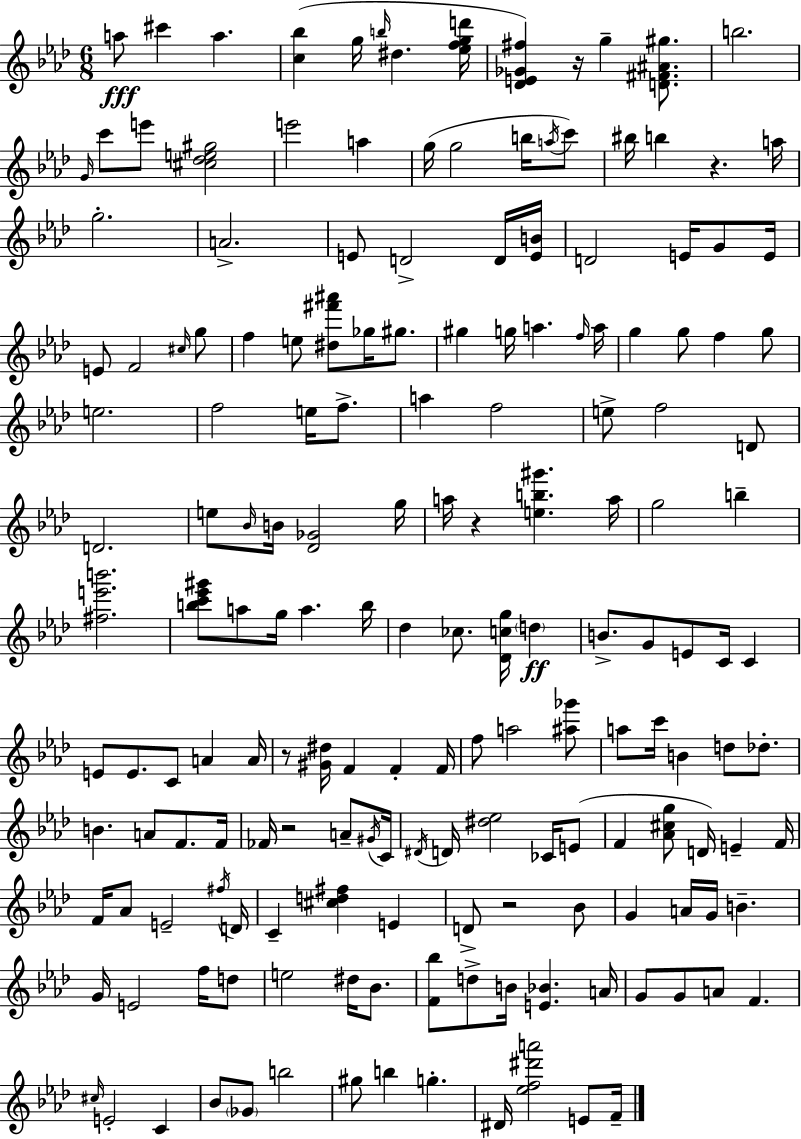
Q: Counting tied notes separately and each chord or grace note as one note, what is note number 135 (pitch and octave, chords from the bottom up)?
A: G4